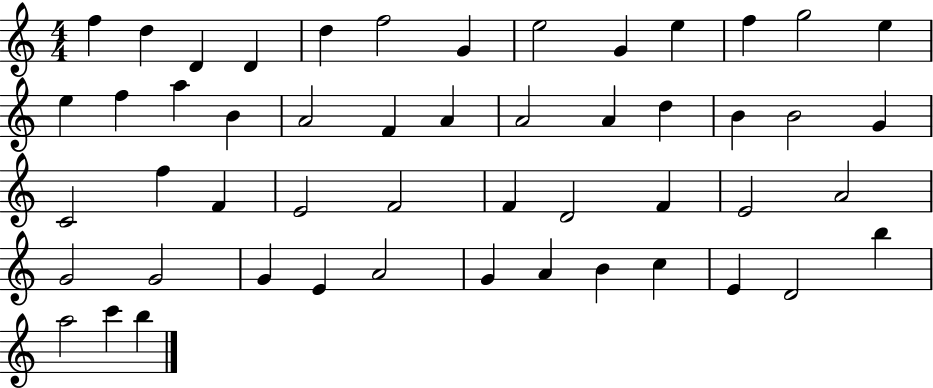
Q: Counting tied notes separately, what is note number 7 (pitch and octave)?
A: G4